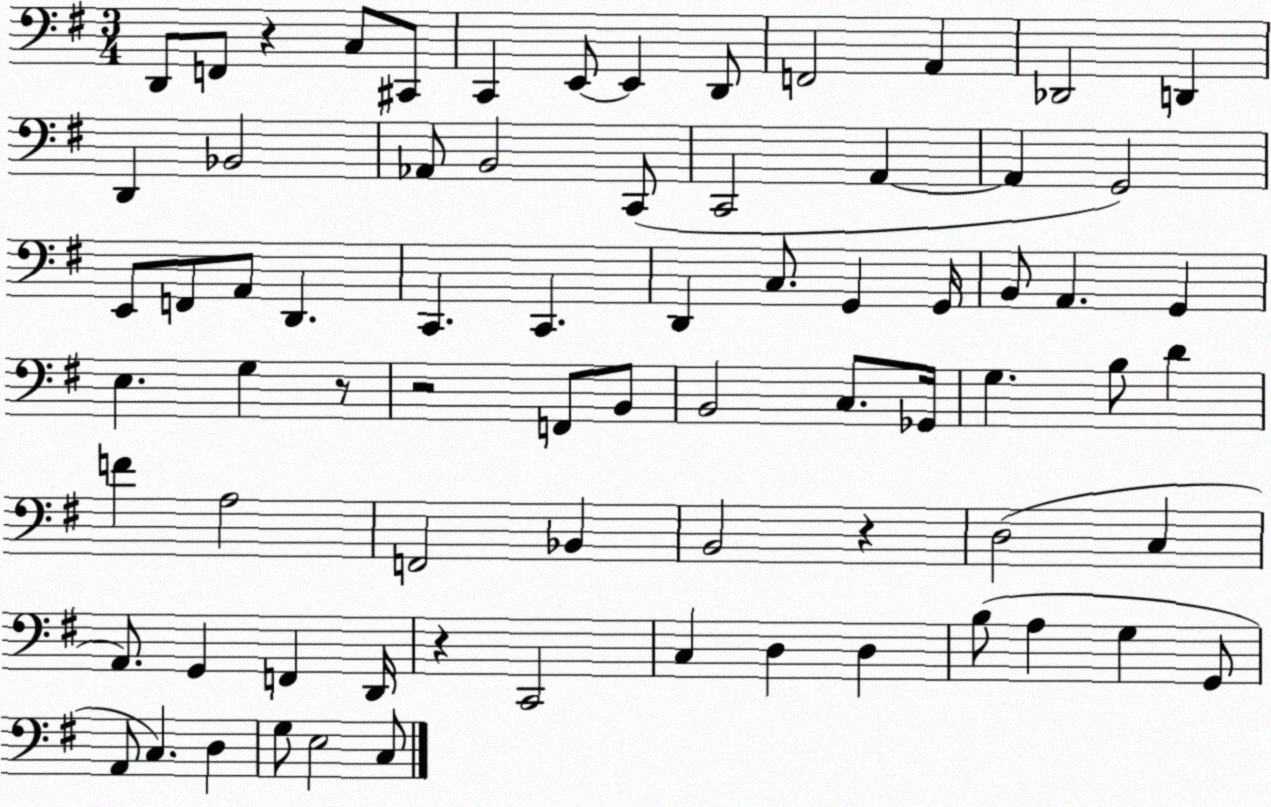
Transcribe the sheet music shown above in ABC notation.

X:1
T:
M:3/4
L:1/8
K:G clef=bass
D,, =F,, z2 C, ^C,, | C,,2 E,,- E,,2 D,, | =F,,4 A,,2 | _D,,4 =D,,2 |
D,,2 _B,,4 | _A,, B,,4 (C,, | C,,4 A,,2- | A,,2 G,,4) |
E,, =F,, A,, D,,3 | C,,3 C,,3 | D,,2 C,3/2 G,,2 G,,/2 | B,, A,,3 G,,2 |
E,3 G,2 z | z4 =F,, B,, | B,,4 C,3/2 _G,,/2 | G,3 B, D2 |
=F2 A,4 | =F,,4 _B,,2 | B,,4 z2 | (D,4 C,2 |
A,,3/2) G,,2 =F,,2 D,,/2 | z2 C,,4 | C,2 D,2 D,2 | (B, A,2 G,2 G,, |
A,, C,3) D,2 | G, E,4 C, |]